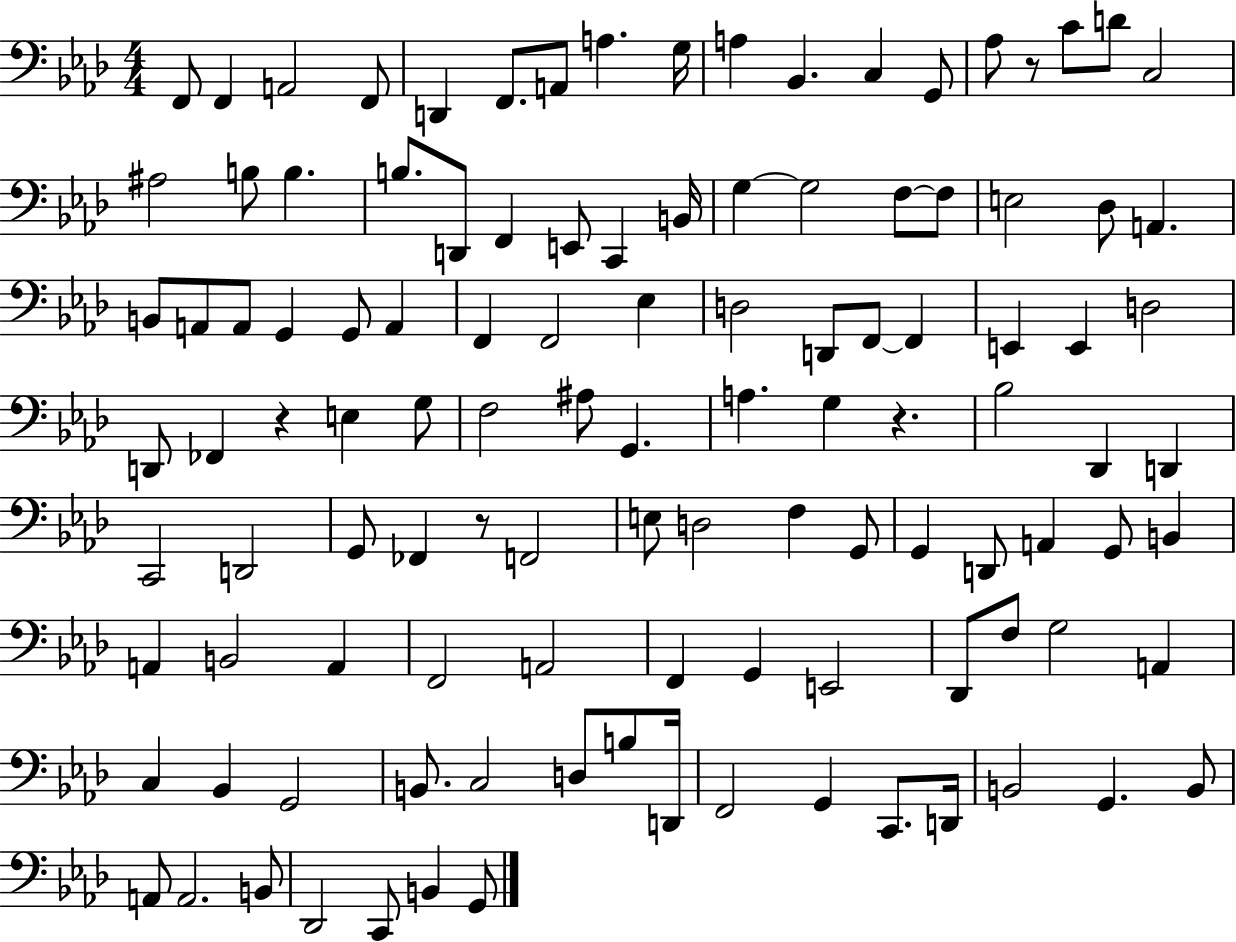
F2/e F2/q A2/h F2/e D2/q F2/e. A2/e A3/q. G3/s A3/q Bb2/q. C3/q G2/e Ab3/e R/e C4/e D4/e C3/h A#3/h B3/e B3/q. B3/e. D2/e F2/q E2/e C2/q B2/s G3/q G3/h F3/e F3/e E3/h Db3/e A2/q. B2/e A2/e A2/e G2/q G2/e A2/q F2/q F2/h Eb3/q D3/h D2/e F2/e F2/q E2/q E2/q D3/h D2/e Fb2/q R/q E3/q G3/e F3/h A#3/e G2/q. A3/q. G3/q R/q. Bb3/h Db2/q D2/q C2/h D2/h G2/e Fb2/q R/e F2/h E3/e D3/h F3/q G2/e G2/q D2/e A2/q G2/e B2/q A2/q B2/h A2/q F2/h A2/h F2/q G2/q E2/h Db2/e F3/e G3/h A2/q C3/q Bb2/q G2/h B2/e. C3/h D3/e B3/e D2/s F2/h G2/q C2/e. D2/s B2/h G2/q. B2/e A2/e A2/h. B2/e Db2/h C2/e B2/q G2/e